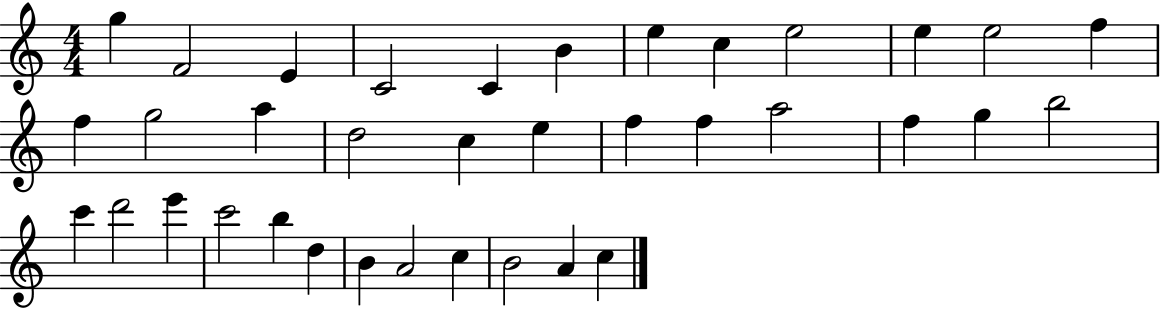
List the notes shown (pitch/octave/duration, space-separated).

G5/q F4/h E4/q C4/h C4/q B4/q E5/q C5/q E5/h E5/q E5/h F5/q F5/q G5/h A5/q D5/h C5/q E5/q F5/q F5/q A5/h F5/q G5/q B5/h C6/q D6/h E6/q C6/h B5/q D5/q B4/q A4/h C5/q B4/h A4/q C5/q